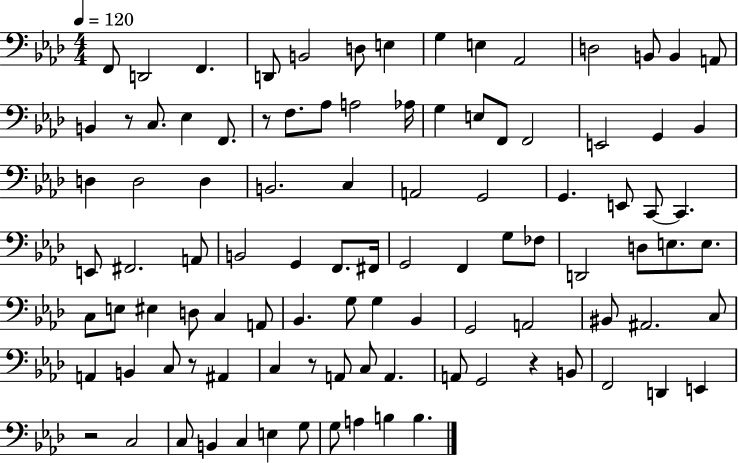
F2/e D2/h F2/q. D2/e B2/h D3/e E3/q G3/q E3/q Ab2/h D3/h B2/e B2/q A2/e B2/q R/e C3/e. Eb3/q F2/e. R/e F3/e. Ab3/e A3/h Ab3/s G3/q E3/e F2/e F2/h E2/h G2/q Bb2/q D3/q D3/h D3/q B2/h. C3/q A2/h G2/h G2/q. E2/e C2/e C2/q. E2/e F#2/h. A2/e B2/h G2/q F2/e. F#2/s G2/h F2/q G3/e Fb3/e D2/h D3/e E3/e. E3/e. C3/e E3/e E#3/q D3/e C3/q A2/e Bb2/q. G3/e G3/q Bb2/q G2/h A2/h B#2/e A#2/h. C3/e A2/q B2/q C3/e R/e A#2/q C3/q R/e A2/e C3/e A2/q. A2/e G2/h R/q B2/e F2/h D2/q E2/q R/h C3/h C3/e B2/q C3/q E3/q G3/e G3/e A3/q B3/q B3/q.